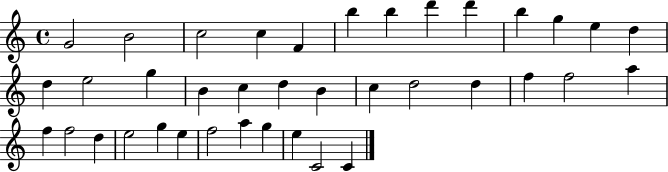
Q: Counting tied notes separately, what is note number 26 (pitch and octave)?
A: A5